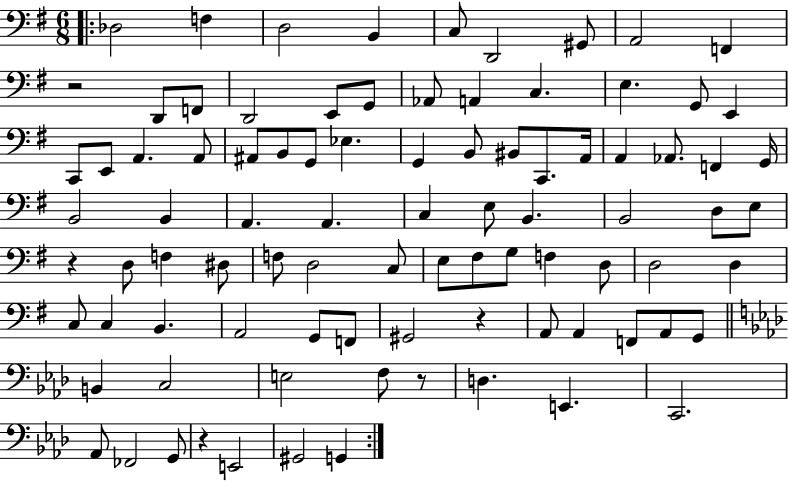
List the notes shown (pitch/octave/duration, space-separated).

Db3/h F3/q D3/h B2/q C3/e D2/h G#2/e A2/h F2/q R/h D2/e F2/e D2/h E2/e G2/e Ab2/e A2/q C3/q. E3/q. G2/e E2/q C2/e E2/e A2/q. A2/e A#2/e B2/e G2/e Eb3/q. G2/q B2/e B#2/e C2/e. A2/s A2/q Ab2/e. F2/q G2/s B2/h B2/q A2/q. A2/q. C3/q E3/e B2/q. B2/h D3/e E3/e R/q D3/e F3/q D#3/e F3/e D3/h C3/e E3/e F#3/e G3/e F3/q D3/e D3/h D3/q C3/e C3/q B2/q. A2/h G2/e F2/e G#2/h R/q A2/e A2/q F2/e A2/e G2/e B2/q C3/h E3/h F3/e R/e D3/q. E2/q. C2/h. Ab2/e Fb2/h G2/e R/q E2/h G#2/h G2/q